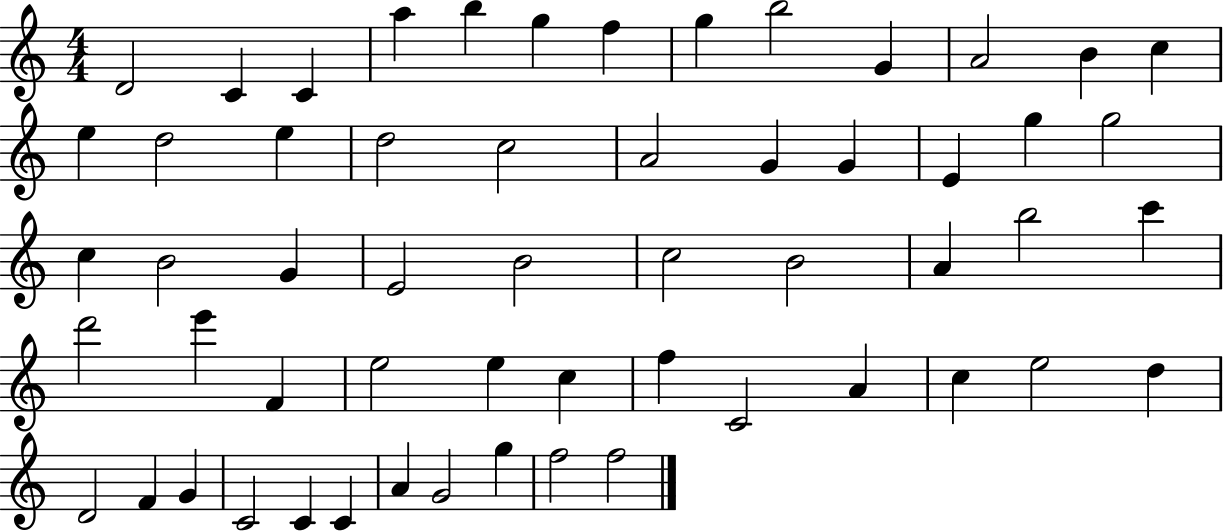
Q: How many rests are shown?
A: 0